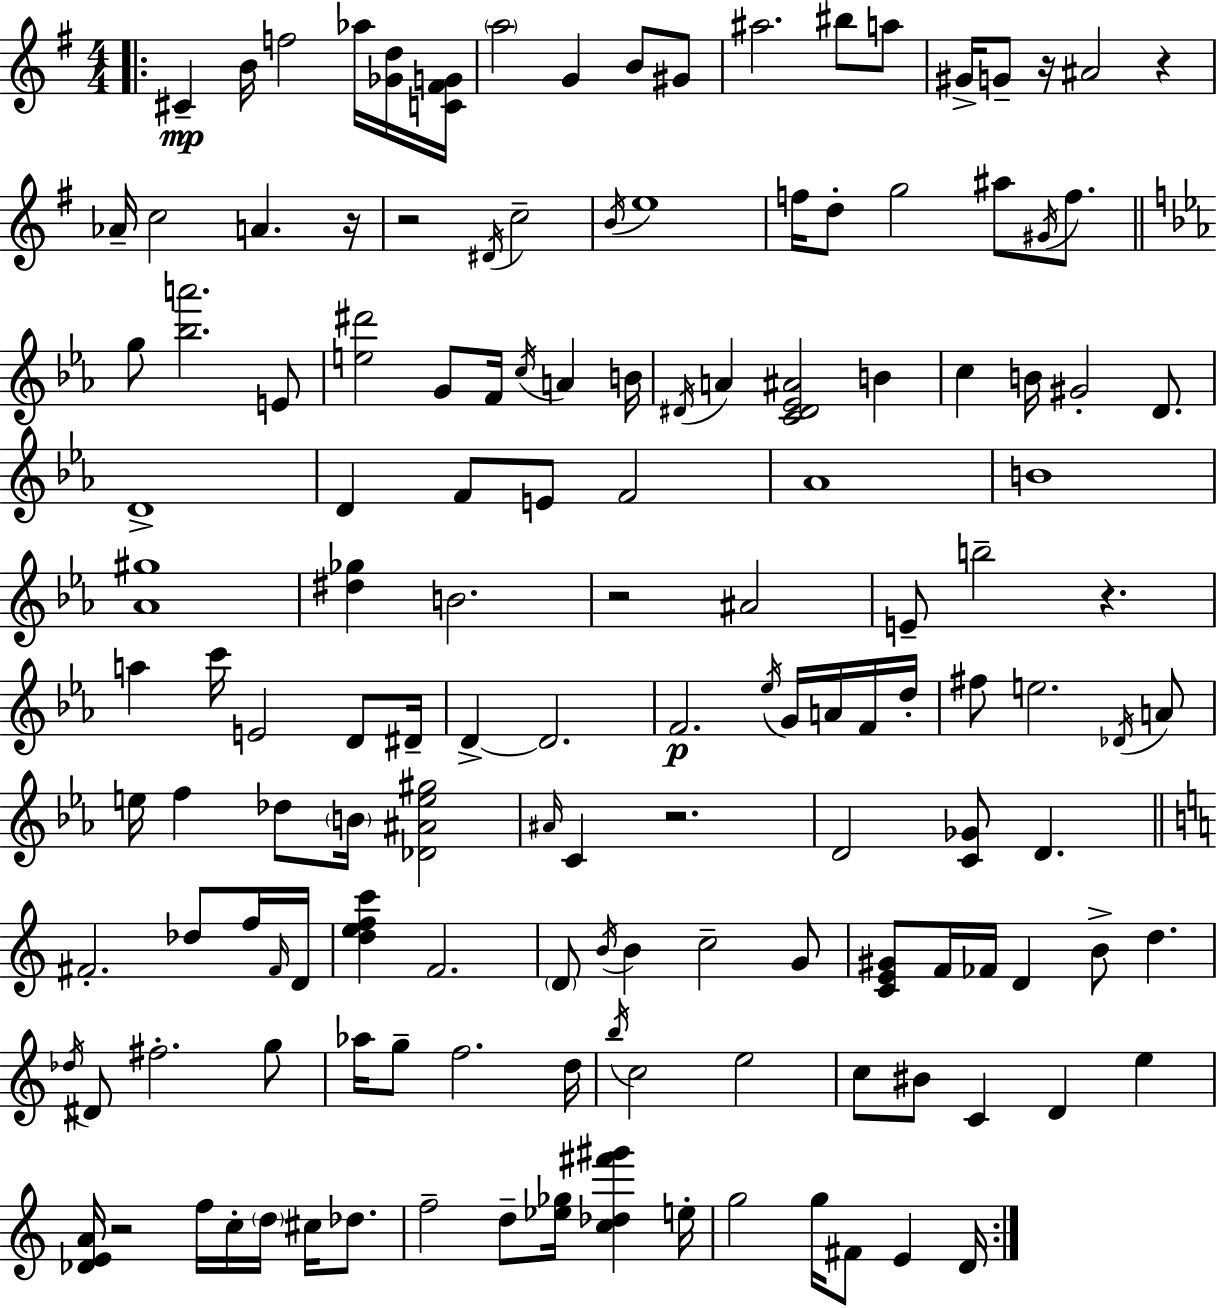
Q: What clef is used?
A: treble